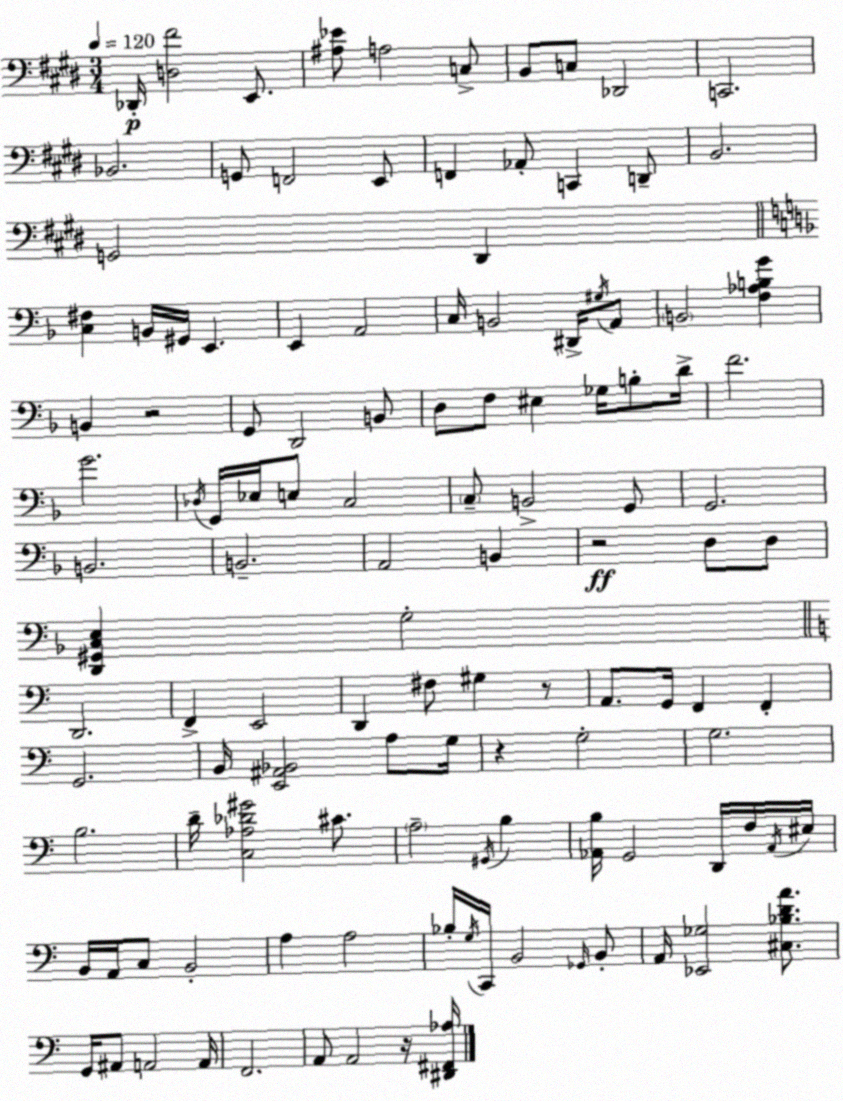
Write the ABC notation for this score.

X:1
T:
M:3/4
L:1/8
Q:1/4=120
K:E clef=bass
!p!._D,,/2 [=D,F]4 E,,3/2 | [^A,_E] =A,4 !accent!=C, | B,, =C, _D,,4 | =C,,6 |
_B,,6 | =G,, =F,,4 E,, | =F,,2 ._A,, =C,,2 !tenuto!=D,, | B,,6 |
=G,,4 D,,2 ||
K:F clef=bass
[C,^F,]2 =B,,/2 ^G,,/2 E,,3 | E,,2 A,,4 | C,/2 =B,,4 !accent!^D,,/2 {/^G,/2} A,, | =B,,4 [F,_A,=B,G]2 |
=B,,2 z4 | G,, D,,4 =B,, | D, F, ^E,2 _G,/2 .=B, !accent!D/2 | F6 |
G6 | {/_D,/2} G,,/2 _E,/2 =E, C,4 | !tenuto!C, !accent!=B,,4 G,, | G,,6 |
=B,,6 | !tenuto!=B,,6 | A,,4 =B,,2 | !ff!z4 D, D, |
[D,,^G,,C,E,]2 .=G,4 ||
K:C clef=bass
D,,6 | !accent!F,,2 E,,4 | D,,2 ^F, ^G,2 z | A,,3/2 G,,/2 F,,2 .F,,2 |
G,,6 | B,,/2 [E,,^A,,_B,,]4 =A, G,/2 | z2 .G,4 | G,6 |
B,6 | !tenuto!D/2 [C,_A,_D^G]4 ^C3/2 | !tenuto!A,4 {/^G,,/2} B,2 | [_A,,B,]/2 G,,4 D,,/2 F,/2 {/_A,,/2} ^E,/2 |
B,,/2 A,,/2 C, .B,,4 | A,2 A,4 | ._B,/2 {/G,/2} C,,/2 =B,,4 {_G,,/2} .=B,, | A,,/2 [_E,,_G,]4 [^C,_B,DA]3/2 |
G,,/2 ^A,, =A,,4 =A,,/2 | F,,6 | A,, A,,4 z/2 [^D,,^F,,_A,]/2 |]